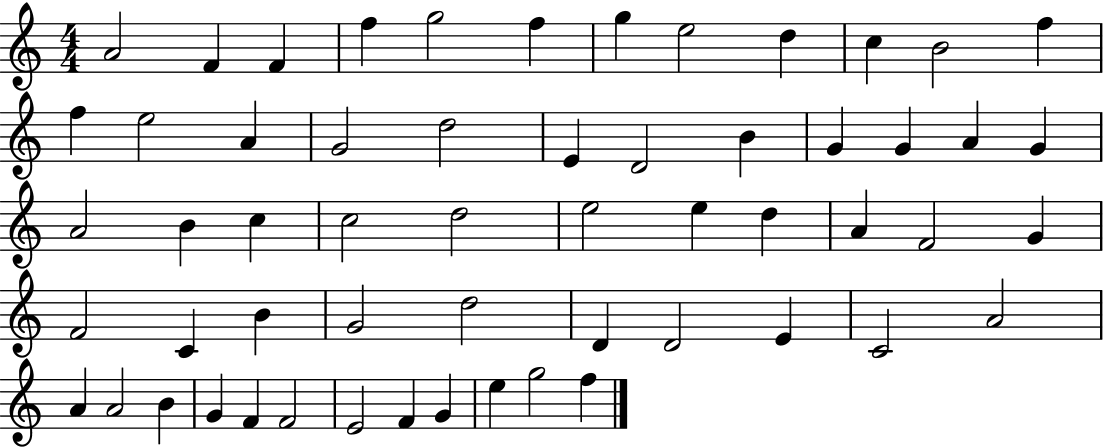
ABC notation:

X:1
T:
M:4/4
L:1/8
K:C
A4 F2 F2 | f2 g4 f2 | g2 e4 d2 | c2 B4 f2 |
f2 e4 A2 | G4 d4 | E2 D4 B2 | G2 G2 A2 G2 |
A4 B2 c2 | c4 d4 | e4 e2 d2 | A2 F4 G2 |
F4 C2 B2 | G4 d4 | D2 D4 E2 | C4 A4 |
A2 A4 B2 | G2 F2 F4 | E4 F2 G2 | e2 g4 f2 |]